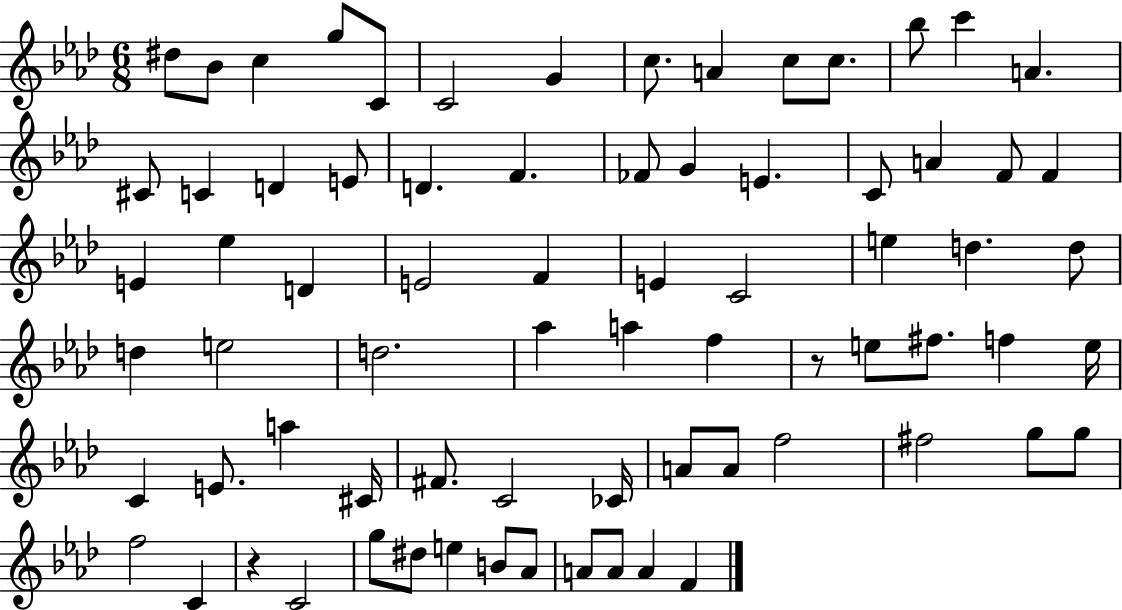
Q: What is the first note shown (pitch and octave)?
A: D#5